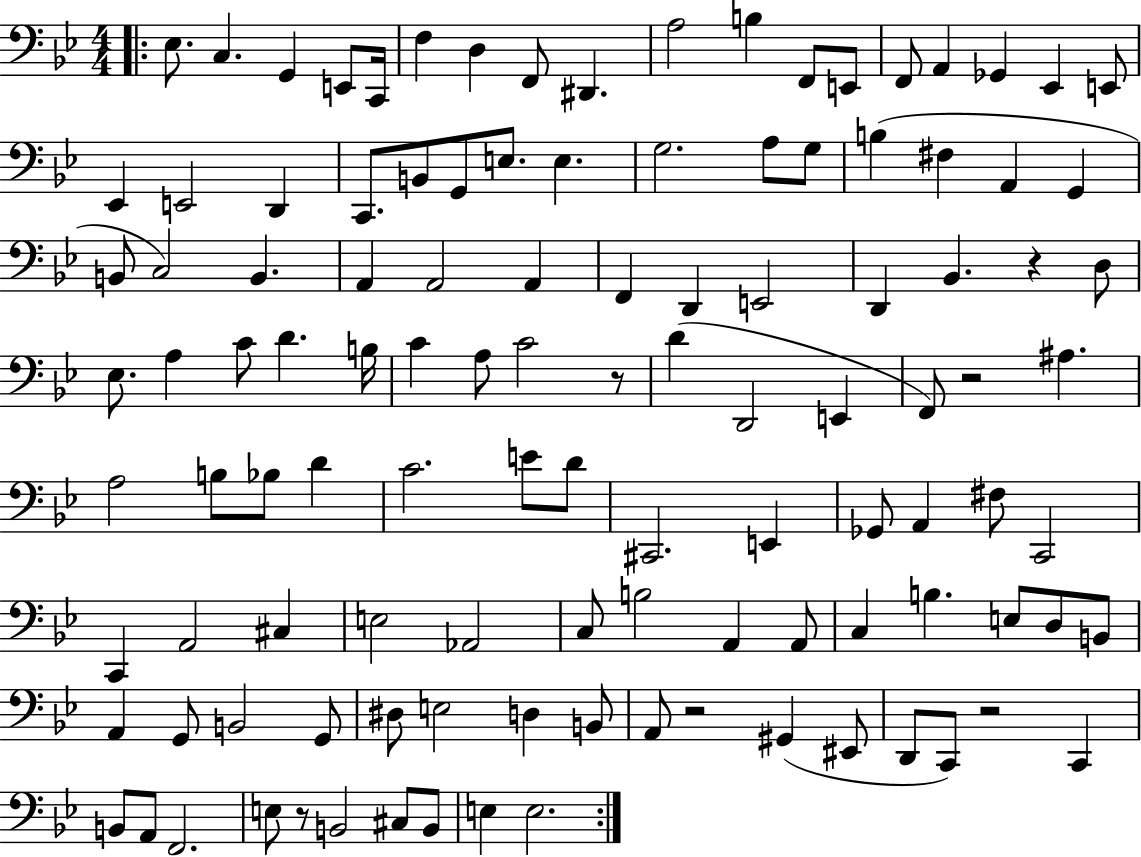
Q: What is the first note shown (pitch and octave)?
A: Eb3